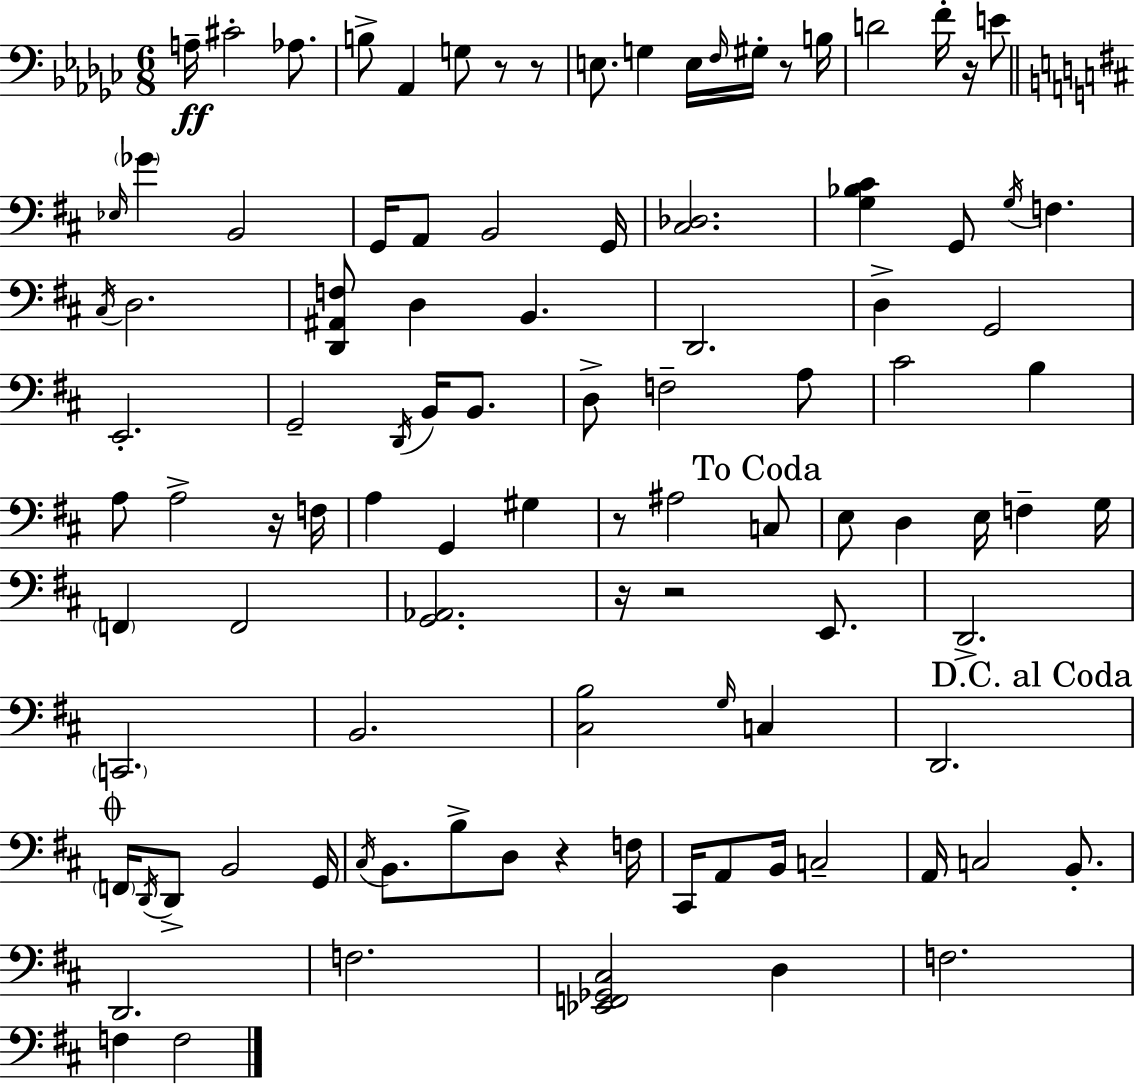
{
  \clef bass
  \numericTimeSignature
  \time 6/8
  \key ees \minor
  a16--\ff cis'2-. aes8. | b8-> aes,4 g8 r8 r8 | e8. g4 e16 \grace { f16 } gis16-. r8 b16 | d'2 f'16-. r16 e'8 | \break \bar "||" \break \key d \major \grace { ees16 } \parenthesize ges'4 b,2 | g,16 a,8 b,2 g,16 | <cis des>2. | <g bes cis'>4 g,8 \acciaccatura { g16 } f4. | \break \acciaccatura { cis16 } d2. | <d, ais, f>8 d4 b,4. | d,2. | d4-> g,2 | \break e,2.-. | g,2-- \acciaccatura { d,16 } b,16 b,8. | d8-> f2-- a8 | cis'2 b4 | \break a8 a2-> r16 f16 | a4 g,4 gis4 | r8 ais2 c8 | \once \override Score.RehearsalMark.break-visibility = #begin-of-line-invisible \once \override Score.RehearsalMark.self-alignment-X = #RIGHT \mark "To Coda" e8 d4 e16 f4-- g16 | \break \parenthesize f,4 f,2 | <g, aes,>2. | r16 r2 e,8. | d,2.-> | \break \parenthesize c,2. | b,2. | <cis b>2 \grace { g16 } c4 | d,2. | \break \once \override Score.RehearsalMark.break-visibility = #begin-of-line-invisible \once \override Score.RehearsalMark.self-alignment-X = #RIGHT \mark "D.C. al Coda" <>^\markup { \musicglyph "scripts.coda" } \parenthesize f,16 \acciaccatura { d,16 } d,8-> b,2 g,16 | \acciaccatura { cis16 } b,8. b8-> d8 r4 f16 | cis,16 a,8 b,16 c2-- | a,16 c2 b,8.-. | \break d,2. | f2. | <ees, f, ges, cis>2 d4 | f2. | \break f4 f2 | \bar "|."
}